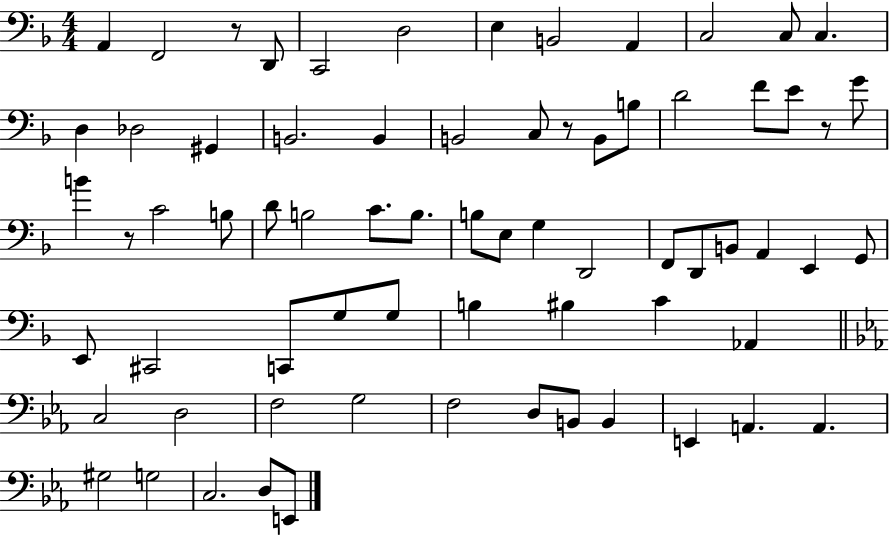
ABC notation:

X:1
T:
M:4/4
L:1/8
K:F clef=bass
A,,2 F,,4 z D,, | C,,4 D,4 | E,2 =B,,4 A,,2 | C,4 C, C,3 |
D,2 _D,4 ^G,,2 | =B,,6 =B,,2 | =B,,4 C, z =B,, =B, | D4 F E z G |
=B2 z C4 =B, | D =B,4 C3/2 =B,3/2 | =B, E, G,2 D,,4 | F,, D,, =B,, A,,2 E,,2 G,, |
E,, ^C,,4 =C,, G, G, | =B,2 ^B,2 C2 _A,,2 ||
K:Eb clef=bass
C,4 D,4 | F,4 G,4 | F,4 D, =B,, =B,,2 | =E,,2 =A,,3 =A,,3 |
^G,4 =G,4 | C,6 D, =E,, |]